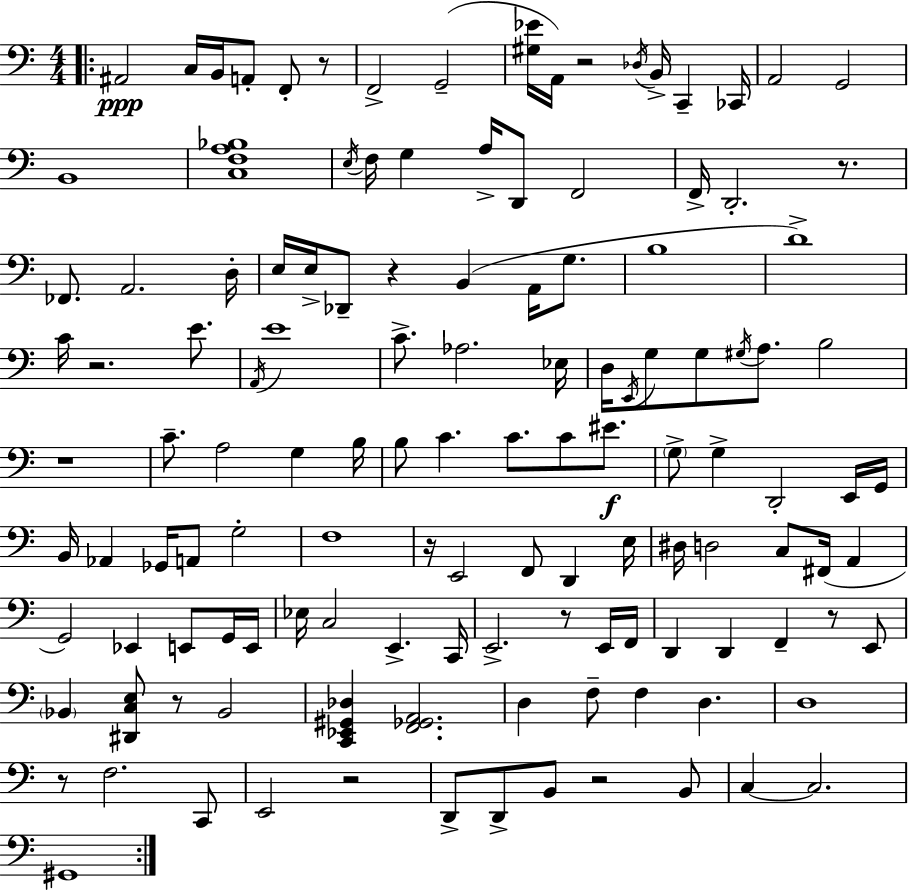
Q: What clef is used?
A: bass